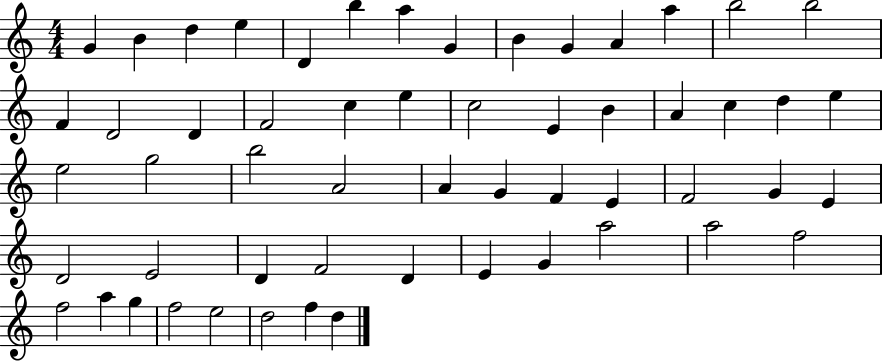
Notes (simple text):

G4/q B4/q D5/q E5/q D4/q B5/q A5/q G4/q B4/q G4/q A4/q A5/q B5/h B5/h F4/q D4/h D4/q F4/h C5/q E5/q C5/h E4/q B4/q A4/q C5/q D5/q E5/q E5/h G5/h B5/h A4/h A4/q G4/q F4/q E4/q F4/h G4/q E4/q D4/h E4/h D4/q F4/h D4/q E4/q G4/q A5/h A5/h F5/h F5/h A5/q G5/q F5/h E5/h D5/h F5/q D5/q